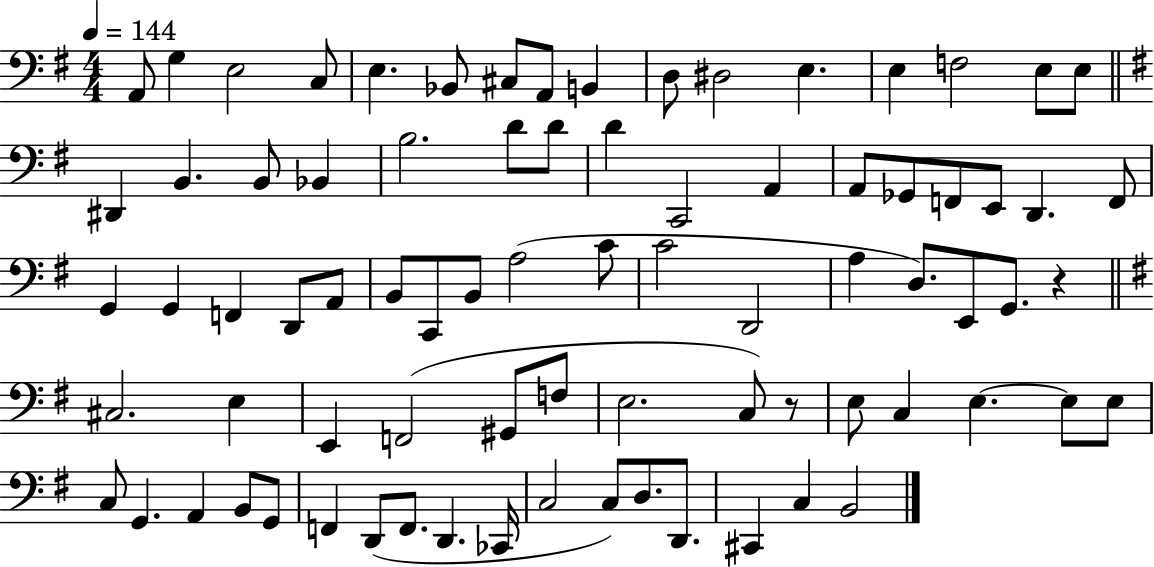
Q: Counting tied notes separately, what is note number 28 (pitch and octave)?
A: Gb2